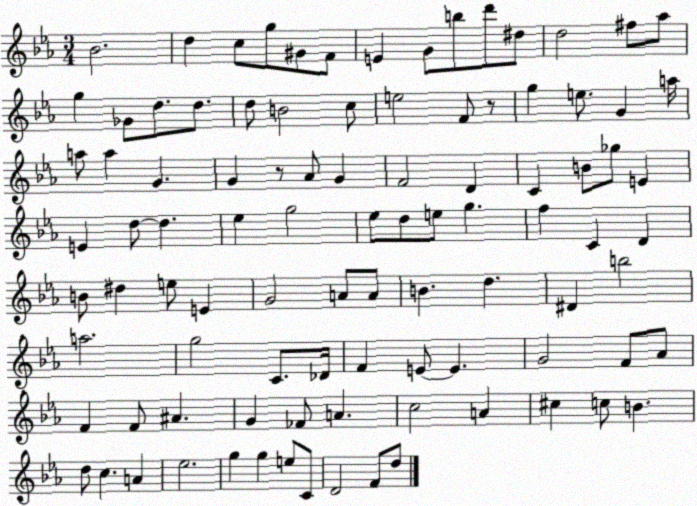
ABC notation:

X:1
T:
M:3/4
L:1/8
K:Eb
B6 | d2 c g ^G F | =E2 G =b d' ^d | d4 ^f a |
g2 _G d3/2 d3/2 | d =B4 c | =e4 F z | g2 =e3/2 G2 =a/2 |
=a =a2 G3 | G2 z A G2 | F4 D2 | C2 =B _g =E2 |
=E2 d- d3 | e2 g4 | e d =e g3 | f2 C2 D2 |
=B ^d2 =e =E2 | G4 =A =A | =B3 d3 | ^D2 =b4 |
=a6 | g4 C3/2 _D/2 | F2 =E- =E3 | G4 F A |
F2 F ^A3 | G2 _F =A3 | c4 =A2 | ^c2 =c =B3 |
d c3 =A2 | e6 | g2 g2 =e C | D4 F d |]